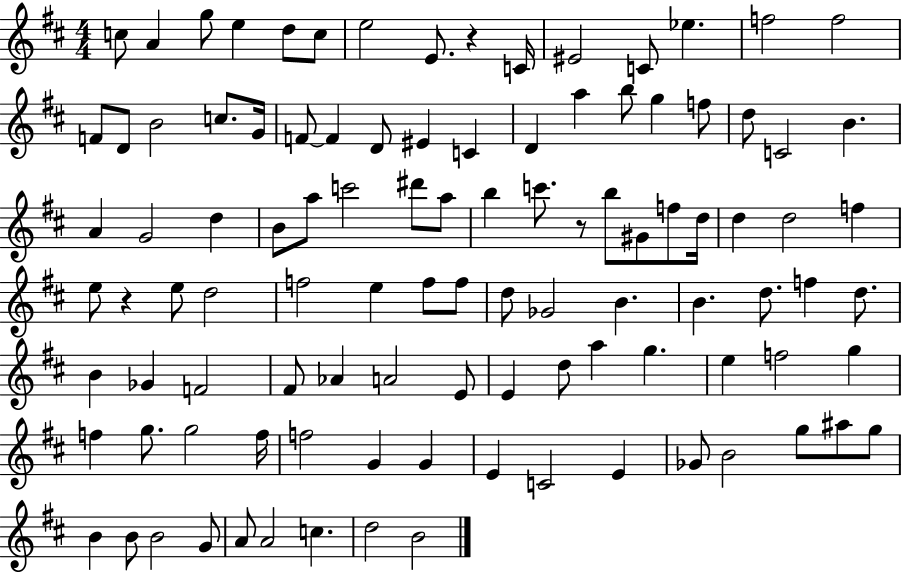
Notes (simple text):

C5/e A4/q G5/e E5/q D5/e C5/e E5/h E4/e. R/q C4/s E#4/h C4/e Eb5/q. F5/h F5/h F4/e D4/e B4/h C5/e. G4/s F4/e F4/q D4/e E#4/q C4/q D4/q A5/q B5/e G5/q F5/e D5/e C4/h B4/q. A4/q G4/h D5/q B4/e A5/e C6/h D#6/e A5/e B5/q C6/e. R/e B5/e G#4/e F5/e D5/s D5/q D5/h F5/q E5/e R/q E5/e D5/h F5/h E5/q F5/e F5/e D5/e Gb4/h B4/q. B4/q. D5/e. F5/q D5/e. B4/q Gb4/q F4/h F#4/e Ab4/q A4/h E4/e E4/q D5/e A5/q G5/q. E5/q F5/h G5/q F5/q G5/e. G5/h F5/s F5/h G4/q G4/q E4/q C4/h E4/q Gb4/e B4/h G5/e A#5/e G5/e B4/q B4/e B4/h G4/e A4/e A4/h C5/q. D5/h B4/h